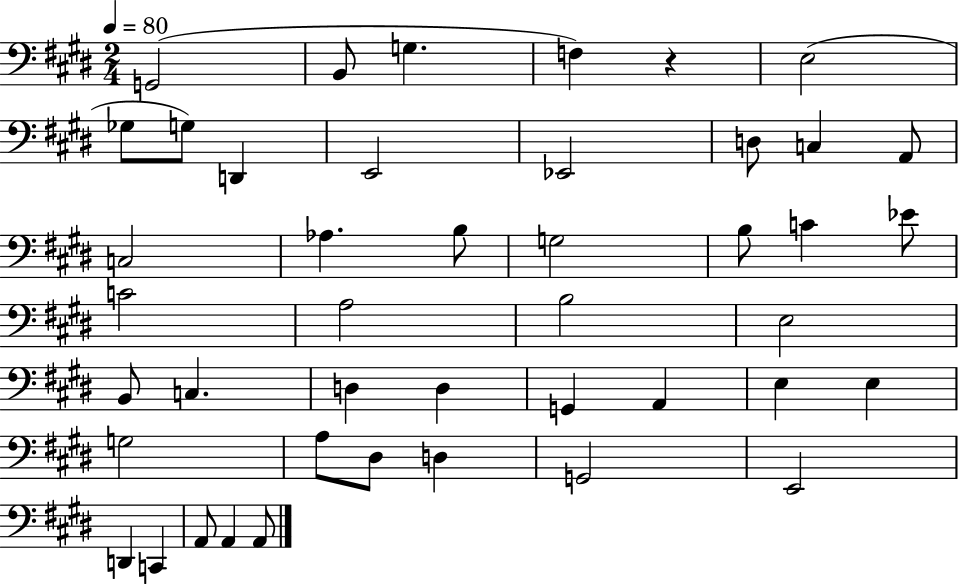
X:1
T:
M:2/4
L:1/8
Q:1/4=80
K:E clef=bass
(=G,,4 | B,, =G,3 | =F,2) z2 | (E,4 |
_G, =G,) =D,,2 | E,,4 | _E,,4 | =D, =C,2 A,, |
=C,4 | _A,3 B, | =G,4 | B, =C2 _E |
=C4 | A,4 | B,4 | E,4 |
B,, =C,3 | =D,2 =D,2 | =G,,2 A,,2 | E,2 E,2 |
=G,4 | A, D, =D,2 | =G,,4 | E,,4 |
=D,,2 =C,,2 | A,, A,,2 A,, |]